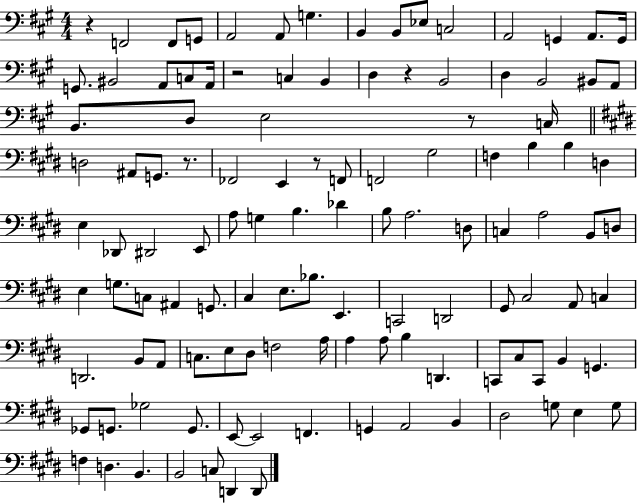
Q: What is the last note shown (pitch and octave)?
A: D2